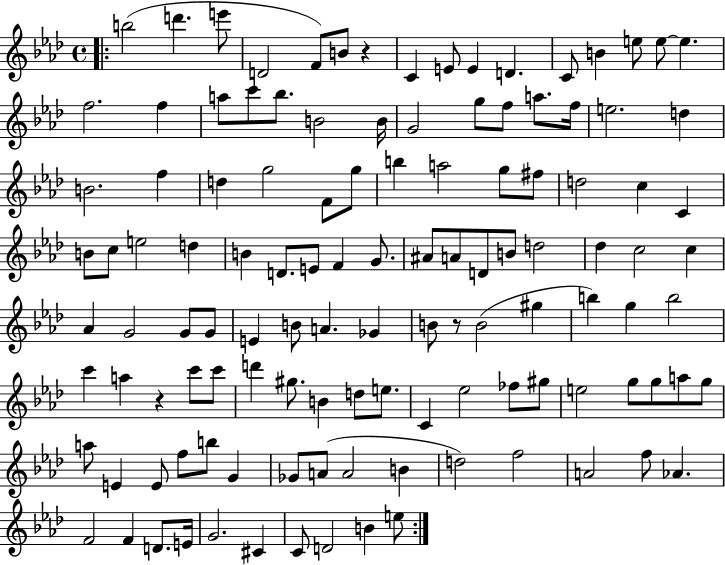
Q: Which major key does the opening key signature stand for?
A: Ab major